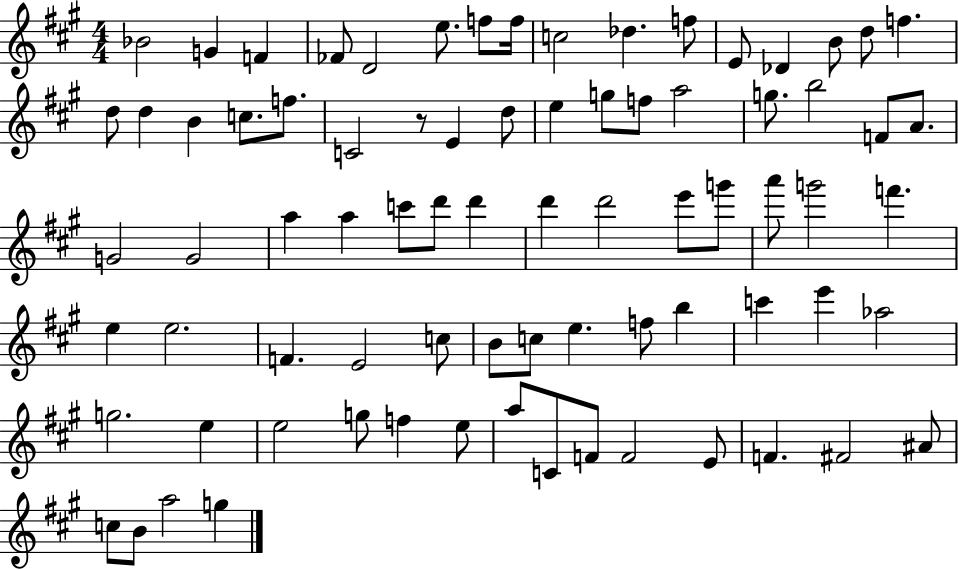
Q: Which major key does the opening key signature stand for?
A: A major